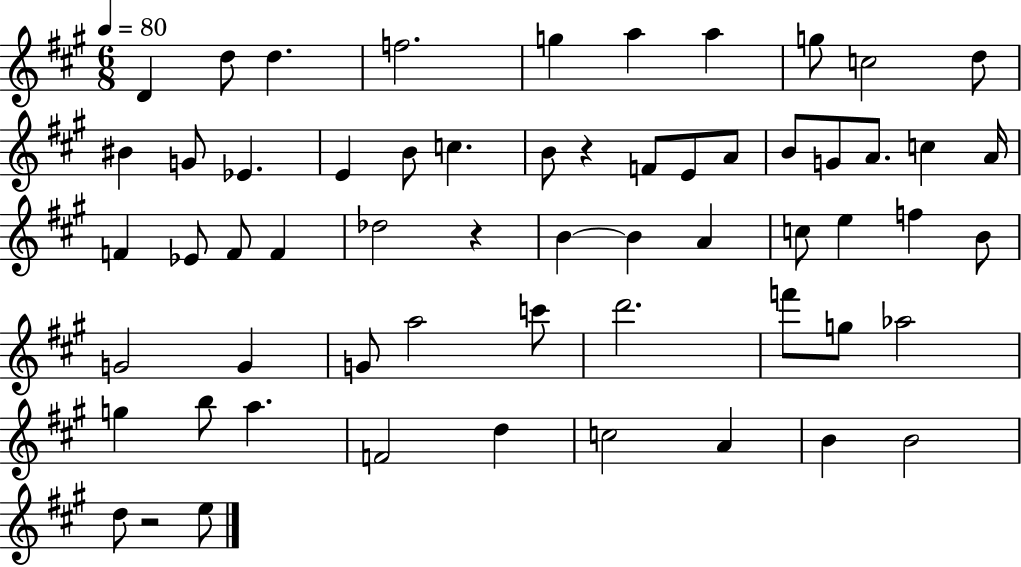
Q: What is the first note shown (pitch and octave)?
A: D4